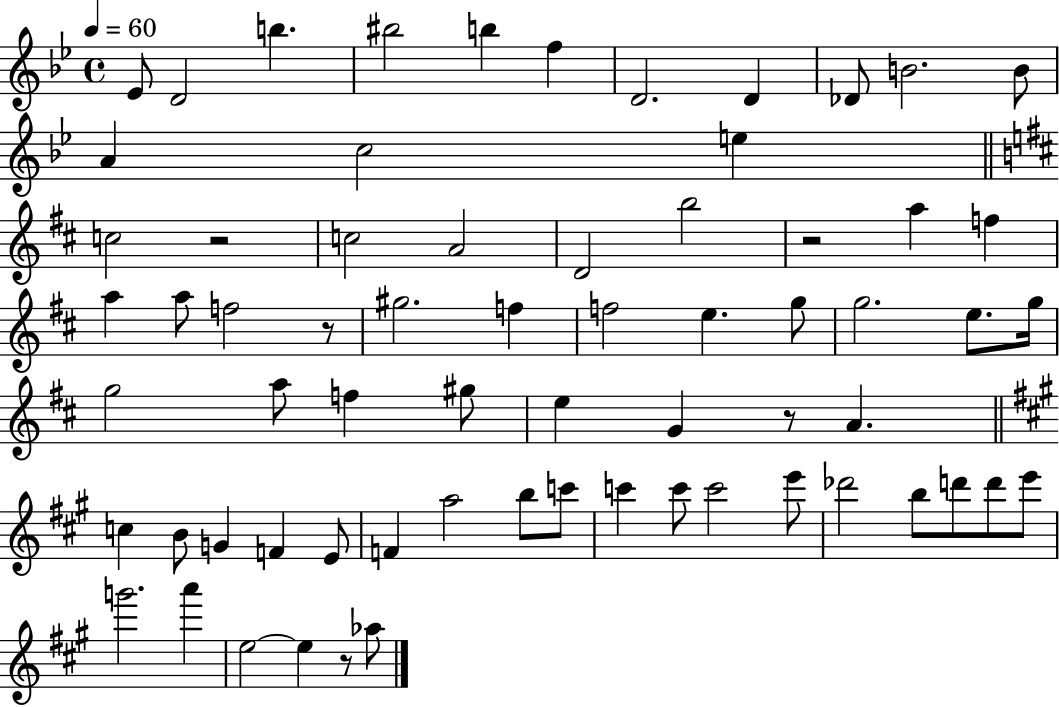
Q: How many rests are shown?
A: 5